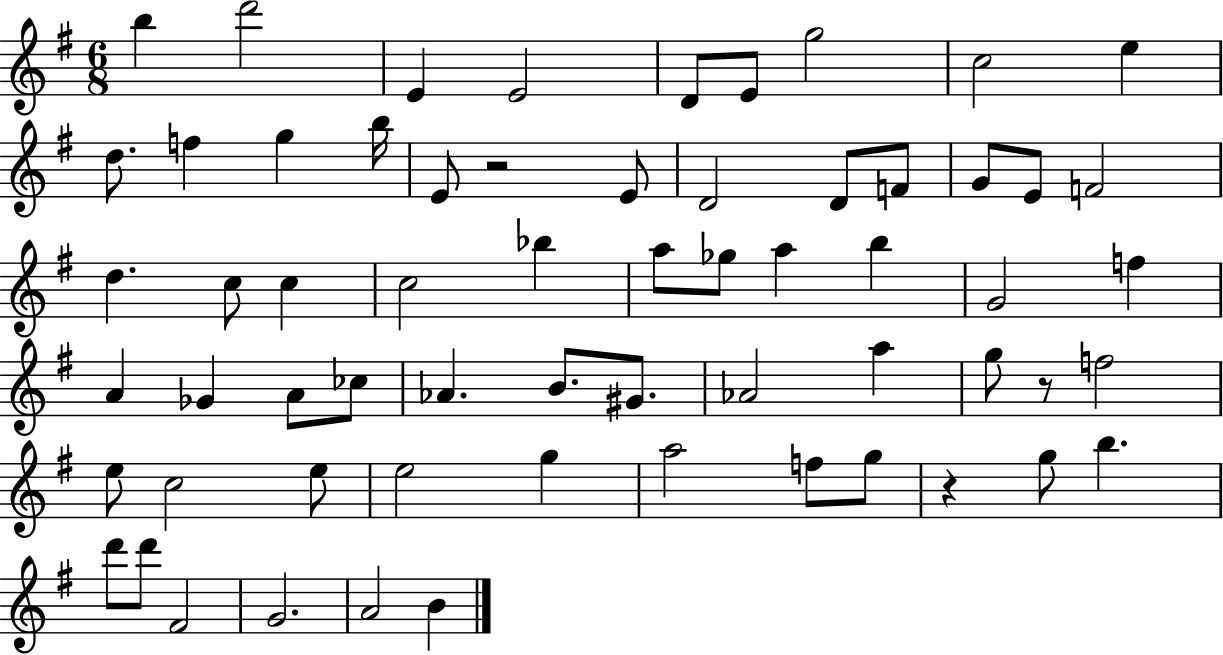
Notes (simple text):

B5/q D6/h E4/q E4/h D4/e E4/e G5/h C5/h E5/q D5/e. F5/q G5/q B5/s E4/e R/h E4/e D4/h D4/e F4/e G4/e E4/e F4/h D5/q. C5/e C5/q C5/h Bb5/q A5/e Gb5/e A5/q B5/q G4/h F5/q A4/q Gb4/q A4/e Cb5/e Ab4/q. B4/e. G#4/e. Ab4/h A5/q G5/e R/e F5/h E5/e C5/h E5/e E5/h G5/q A5/h F5/e G5/e R/q G5/e B5/q. D6/e D6/e F#4/h G4/h. A4/h B4/q